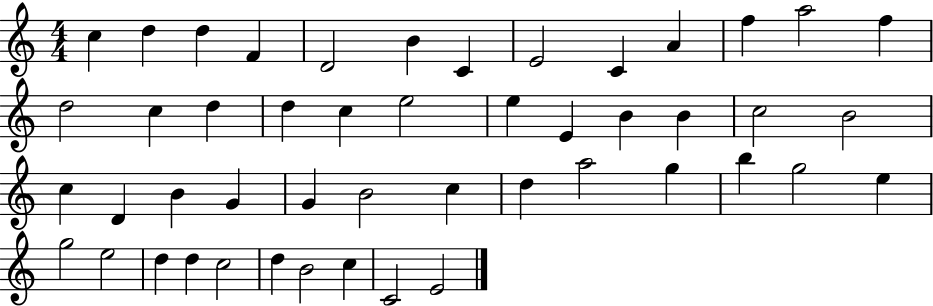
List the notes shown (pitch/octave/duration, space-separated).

C5/q D5/q D5/q F4/q D4/h B4/q C4/q E4/h C4/q A4/q F5/q A5/h F5/q D5/h C5/q D5/q D5/q C5/q E5/h E5/q E4/q B4/q B4/q C5/h B4/h C5/q D4/q B4/q G4/q G4/q B4/h C5/q D5/q A5/h G5/q B5/q G5/h E5/q G5/h E5/h D5/q D5/q C5/h D5/q B4/h C5/q C4/h E4/h